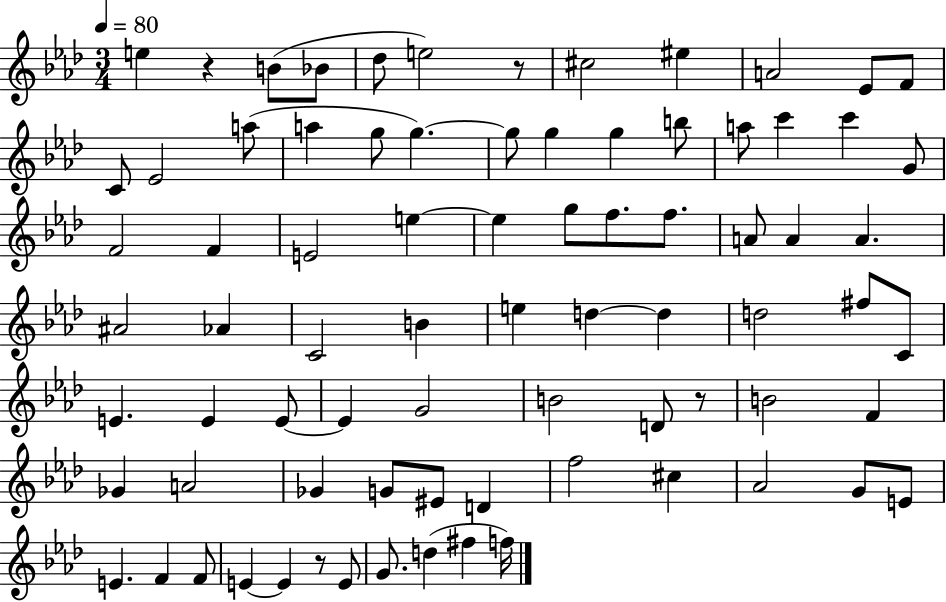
{
  \clef treble
  \numericTimeSignature
  \time 3/4
  \key aes \major
  \tempo 4 = 80
  e''4 r4 b'8( bes'8 | des''8 e''2) r8 | cis''2 eis''4 | a'2 ees'8 f'8 | \break c'8 ees'2 a''8( | a''4 g''8 g''4.~) | g''8 g''4 g''4 b''8 | a''8 c'''4 c'''4 g'8 | \break f'2 f'4 | e'2 e''4~ | e''4 g''8 f''8. f''8. | a'8 a'4 a'4. | \break ais'2 aes'4 | c'2 b'4 | e''4 d''4~ d''4 | d''2 fis''8 c'8 | \break e'4. e'4 e'8~ | e'4 g'2 | b'2 d'8 r8 | b'2 f'4 | \break ges'4 a'2 | ges'4 g'8 eis'8 d'4 | f''2 cis''4 | aes'2 g'8 e'8 | \break e'4. f'4 f'8 | e'4~ e'4 r8 e'8 | g'8. d''4( fis''4 f''16) | \bar "|."
}